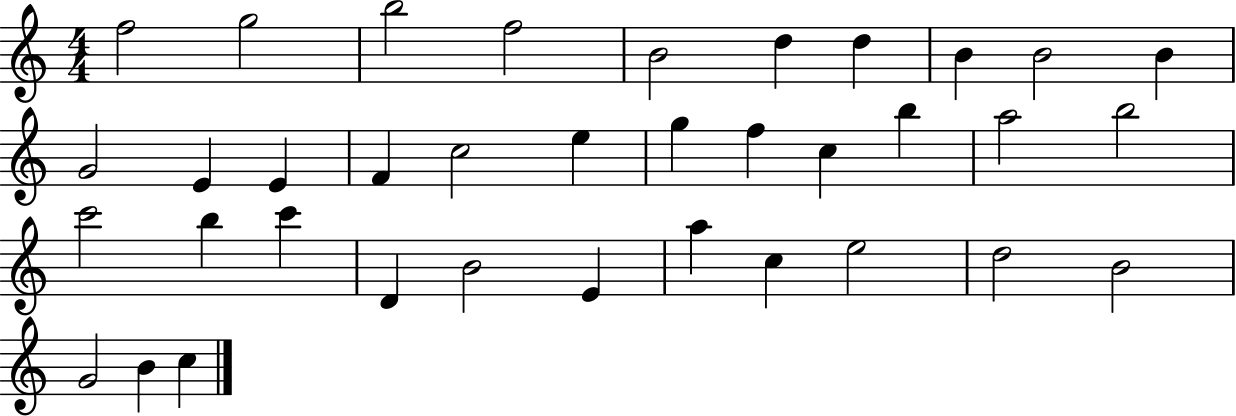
F5/h G5/h B5/h F5/h B4/h D5/q D5/q B4/q B4/h B4/q G4/h E4/q E4/q F4/q C5/h E5/q G5/q F5/q C5/q B5/q A5/h B5/h C6/h B5/q C6/q D4/q B4/h E4/q A5/q C5/q E5/h D5/h B4/h G4/h B4/q C5/q